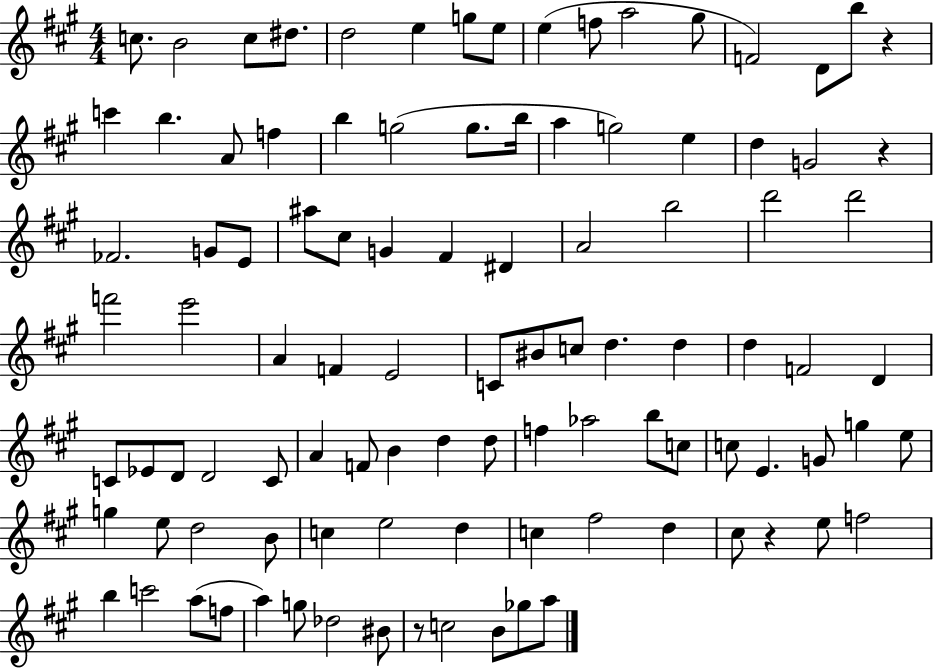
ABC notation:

X:1
T:
M:4/4
L:1/8
K:A
=c3/2 B4 =c ^d3/2 | d4 e2 =g e | (e2 =f a4 g | =F4) D b z2 |
=c'2 b3 A =f2 | b2 (=g4 =g3/2 b/2 | a2 =g4) e2 | d2 =G4 z2 |
_F6 =G E | ^a c =G2 F2 ^D2 | A4 b4 | d'4 d'4 |
=f'4 e'4 | A2 =F2 E4 | =C ^B =c d3 d2 | d2 =F4 D2 |
=C _E D D4 =C | A2 =F B2 d2 d | =f2 _a4 b =c | =c E3 =G =g2 e |
=g2 e d4 B | =c2 e4 d2 | =c2 f4 d2 | c z2 e =f4 |
b2 =c'4 (a =f | a2) =g _d4 ^B | z =c4 B _g a |]